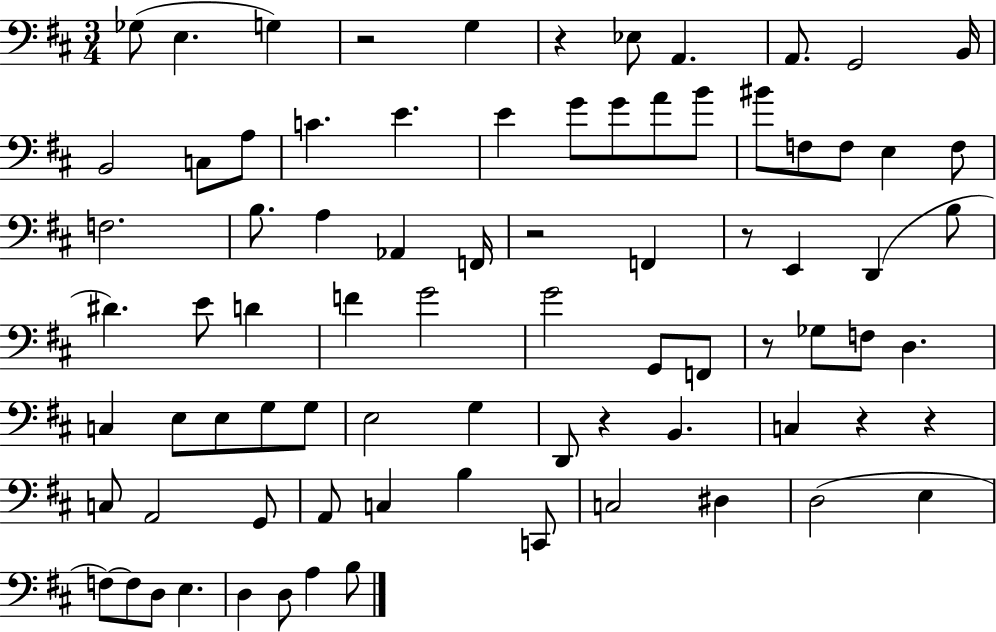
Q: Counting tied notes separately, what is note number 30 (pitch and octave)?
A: F2